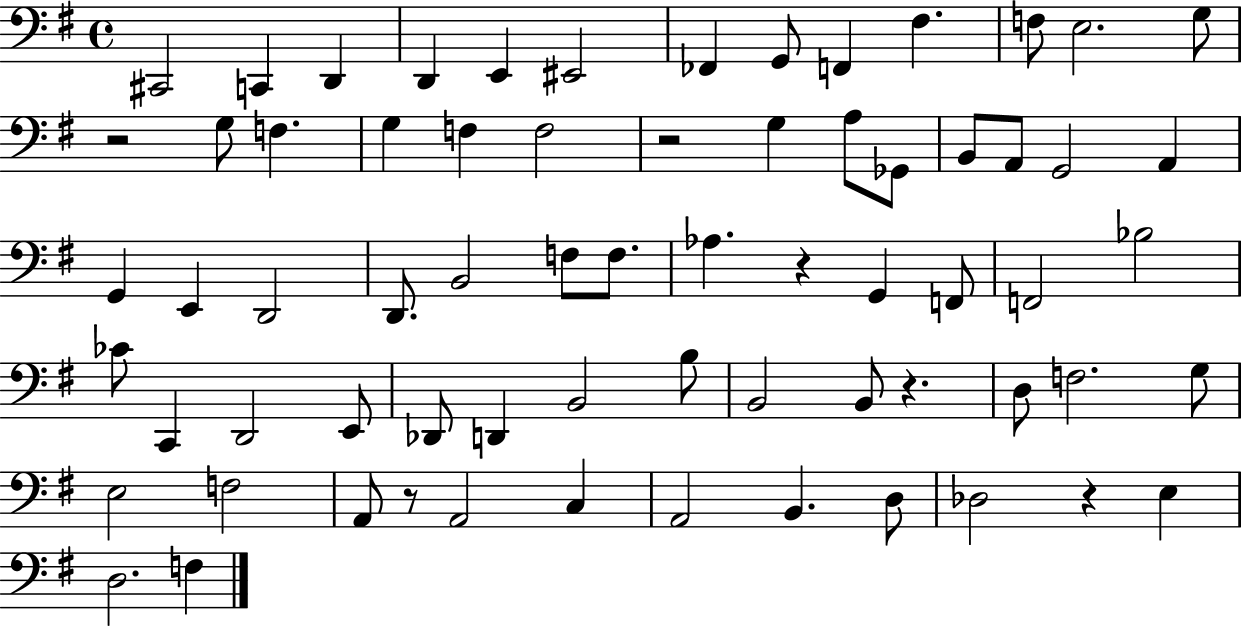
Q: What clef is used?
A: bass